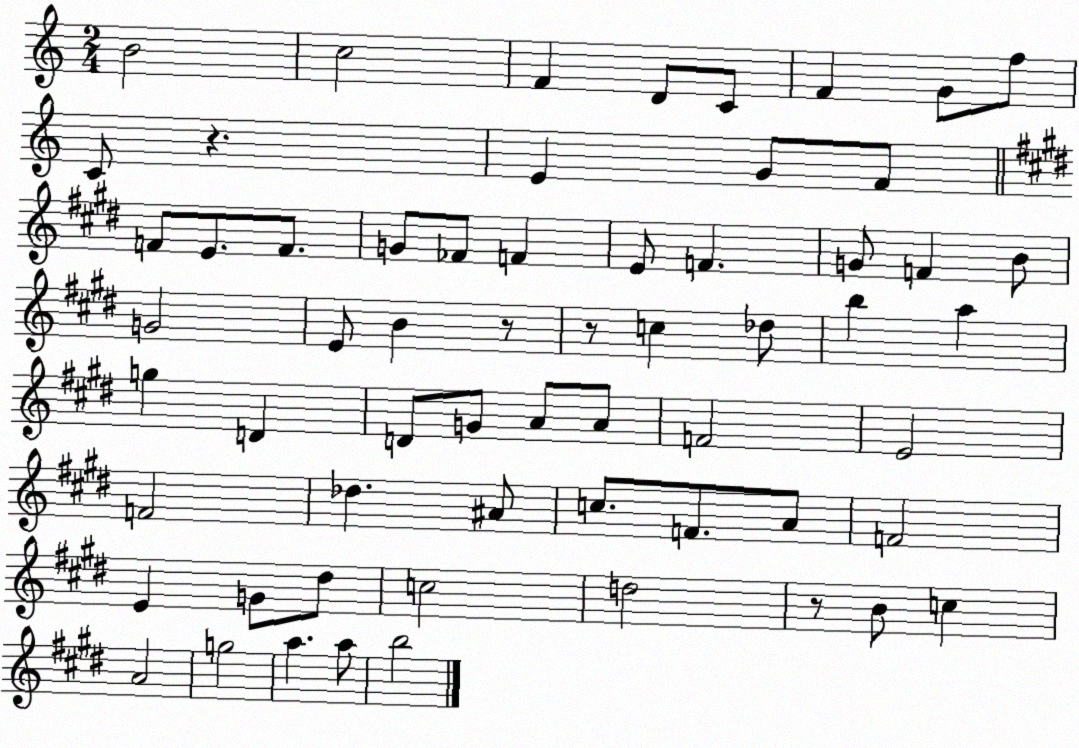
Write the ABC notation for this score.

X:1
T:
M:2/4
L:1/8
K:C
B4 | c4 | F2 D C | F2 G f |
C z3 | E2 G F ||
K:E
=F E3/2 =F3/2 | =G _F =F2 | E =F3 | =G =F2 B |
=G4 | E B2 z | z =c2 _d | b2 a2 |
=g2 =D2 | =D =G A A | =F4 | E4 |
=F4 | _d3 ^A | =c3/2 =F3/2 A | =F4 |
E2 =G d | =c4 | =d4 | z B =c2 |
A4 | =g4 | a3 a | b4 |]